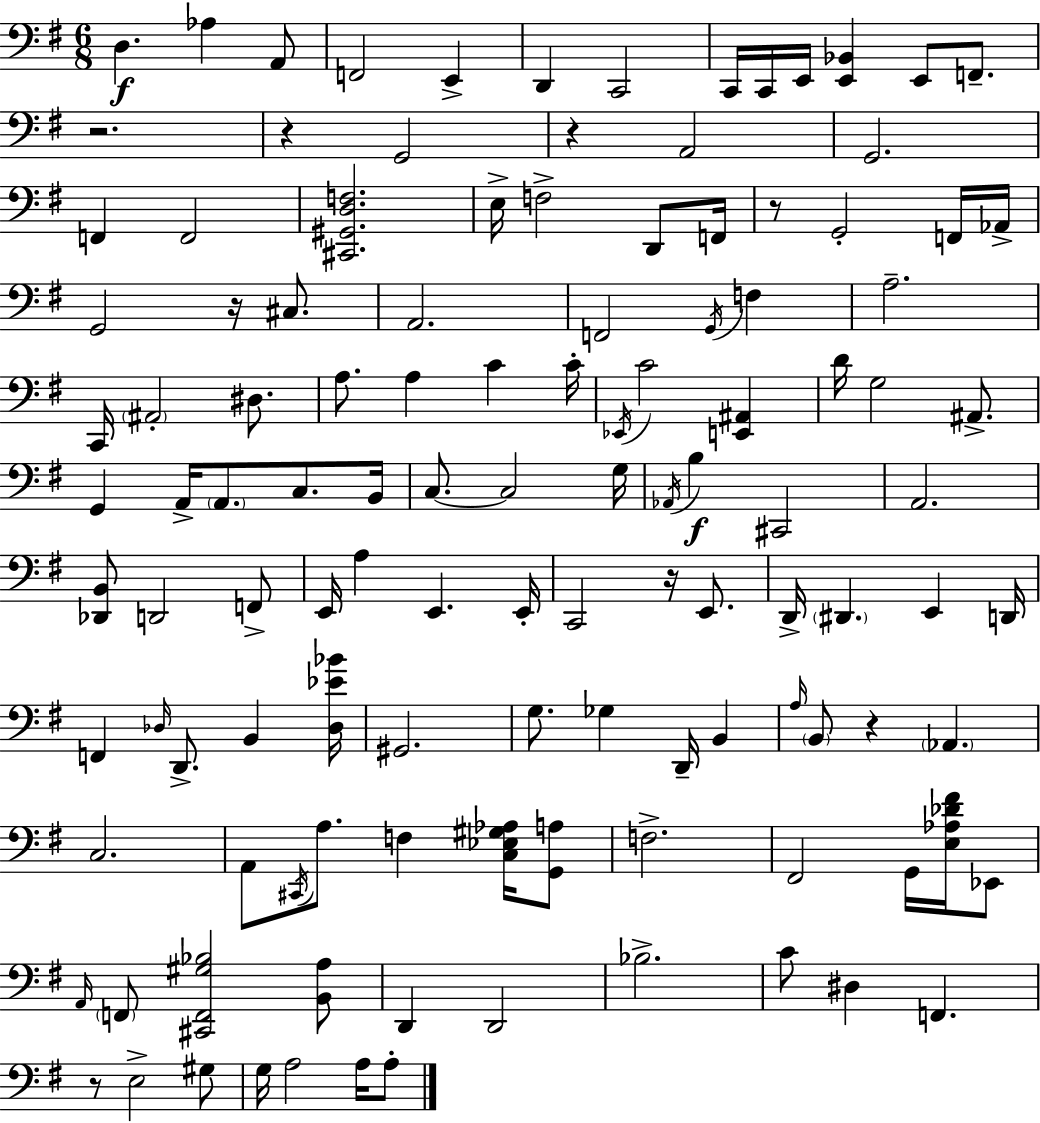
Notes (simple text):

D3/q. Ab3/q A2/e F2/h E2/q D2/q C2/h C2/s C2/s E2/s [E2,Bb2]/q E2/e F2/e. R/h. R/q G2/h R/q A2/h G2/h. F2/q F2/h [C#2,G#2,D3,F3]/h. E3/s F3/h D2/e F2/s R/e G2/h F2/s Ab2/s G2/h R/s C#3/e. A2/h. F2/h {G2/s} F3/q A3/h. C2/s A#2/h D#3/e. A3/e. A3/q C4/q C4/s {Eb2/s} C4/h [E2,A#2]/q D4/s G3/h A#2/e. G2/q A2/s A2/e. C3/e. B2/s C3/e. C3/h G3/s {Ab2/s} B3/q C#2/h A2/h. [Db2,B2]/e D2/h F2/e E2/s A3/q E2/q. E2/s C2/h R/s E2/e. D2/s D#2/q. E2/q D2/s F2/q {Db3/s} D2/e. B2/q [Db3,Eb4,Bb4]/s G#2/h. G3/e. Gb3/q D2/s B2/q {A3/s} B2/e R/q Ab2/q. C3/h. A2/e {C#2/s} A3/e. F3/q [C3,Eb3,G#3,Ab3]/s [G2,A3]/e F3/h. F#2/h G2/s [E3,Ab3,Db4,F#4]/s Eb2/e {A2/s} F2/e [C#2,F2,G#3,Bb3]/h [B2,A3]/e D2/q D2/h Bb3/h. C4/e D#3/q F2/q. R/e E3/h G#3/e G3/s A3/h A3/s A3/e